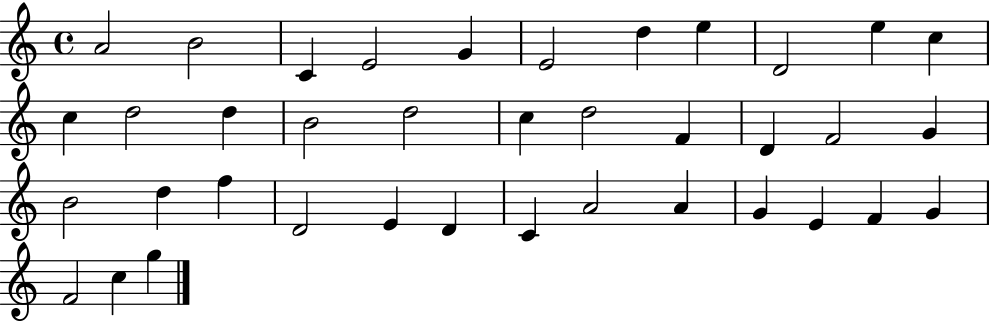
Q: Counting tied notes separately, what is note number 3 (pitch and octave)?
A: C4